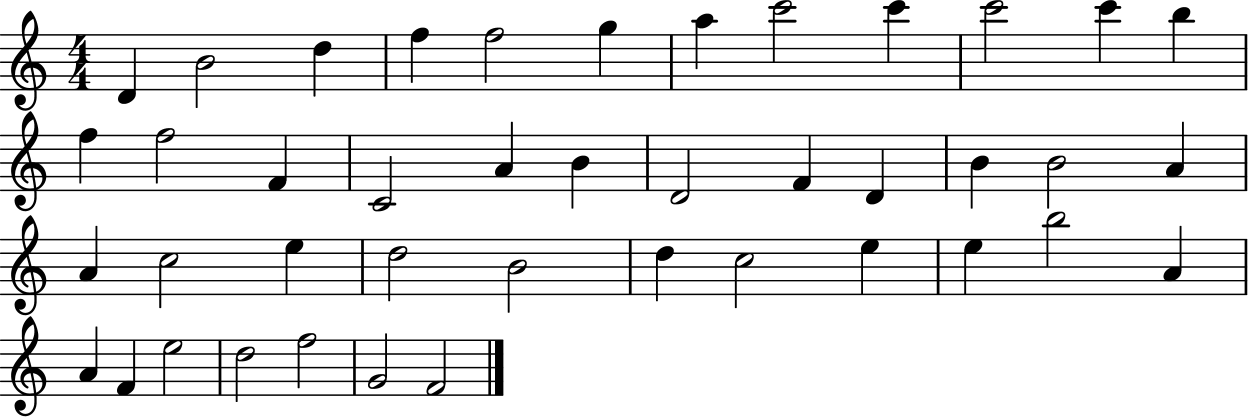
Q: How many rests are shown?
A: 0